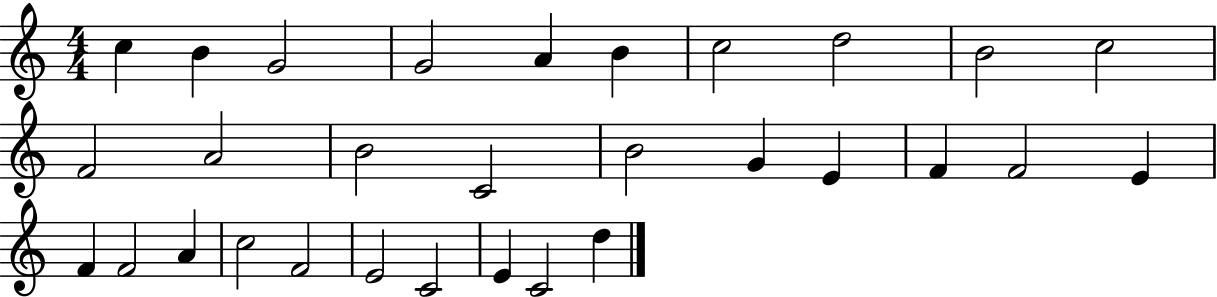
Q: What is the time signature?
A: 4/4